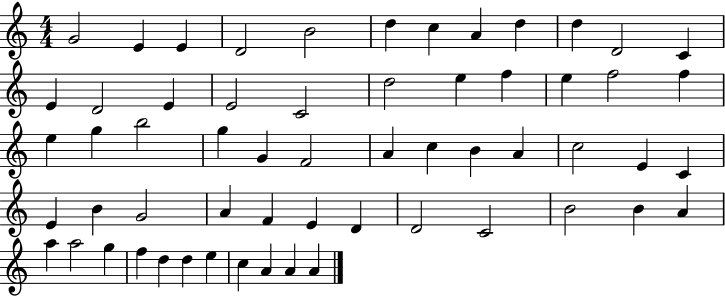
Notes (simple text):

G4/h E4/q E4/q D4/h B4/h D5/q C5/q A4/q D5/q D5/q D4/h C4/q E4/q D4/h E4/q E4/h C4/h D5/h E5/q F5/q E5/q F5/h F5/q E5/q G5/q B5/h G5/q G4/q F4/h A4/q C5/q B4/q A4/q C5/h E4/q C4/q E4/q B4/q G4/h A4/q F4/q E4/q D4/q D4/h C4/h B4/h B4/q A4/q A5/q A5/h G5/q F5/q D5/q D5/q E5/q C5/q A4/q A4/q A4/q